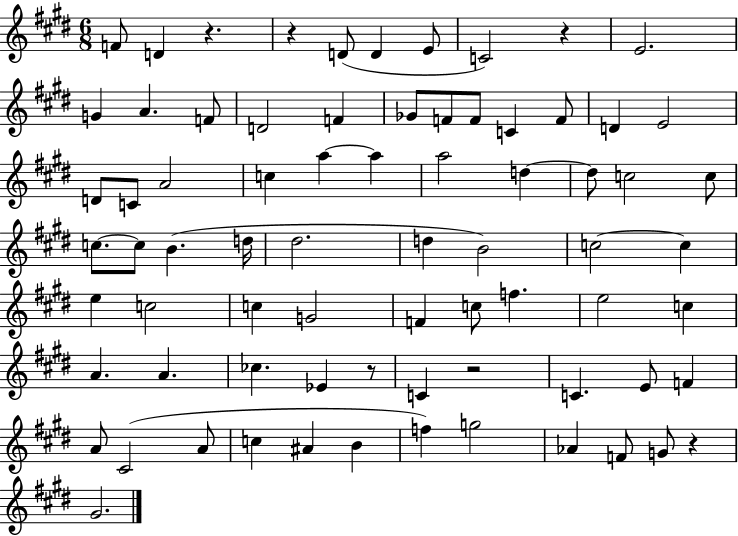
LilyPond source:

{
  \clef treble
  \numericTimeSignature
  \time 6/8
  \key e \major
  f'8 d'4 r4. | r4 d'8( d'4 e'8 | c'2) r4 | e'2. | \break g'4 a'4. f'8 | d'2 f'4 | ges'8 f'8 f'8 c'4 f'8 | d'4 e'2 | \break d'8 c'8 a'2 | c''4 a''4~ a''4 | a''2 d''4~ | d''8 c''2 c''8 | \break c''8.~ c''8 b'4.( d''16 | dis''2. | d''4 b'2) | c''2~ c''4 | \break e''4 c''2 | c''4 g'2 | f'4 c''8 f''4. | e''2 c''4 | \break a'4. a'4. | ces''4. ees'4 r8 | c'4 r2 | c'4. e'8 f'4 | \break a'8 cis'2( a'8 | c''4 ais'4 b'4 | f''4) g''2 | aes'4 f'8 g'8 r4 | \break gis'2. | \bar "|."
}